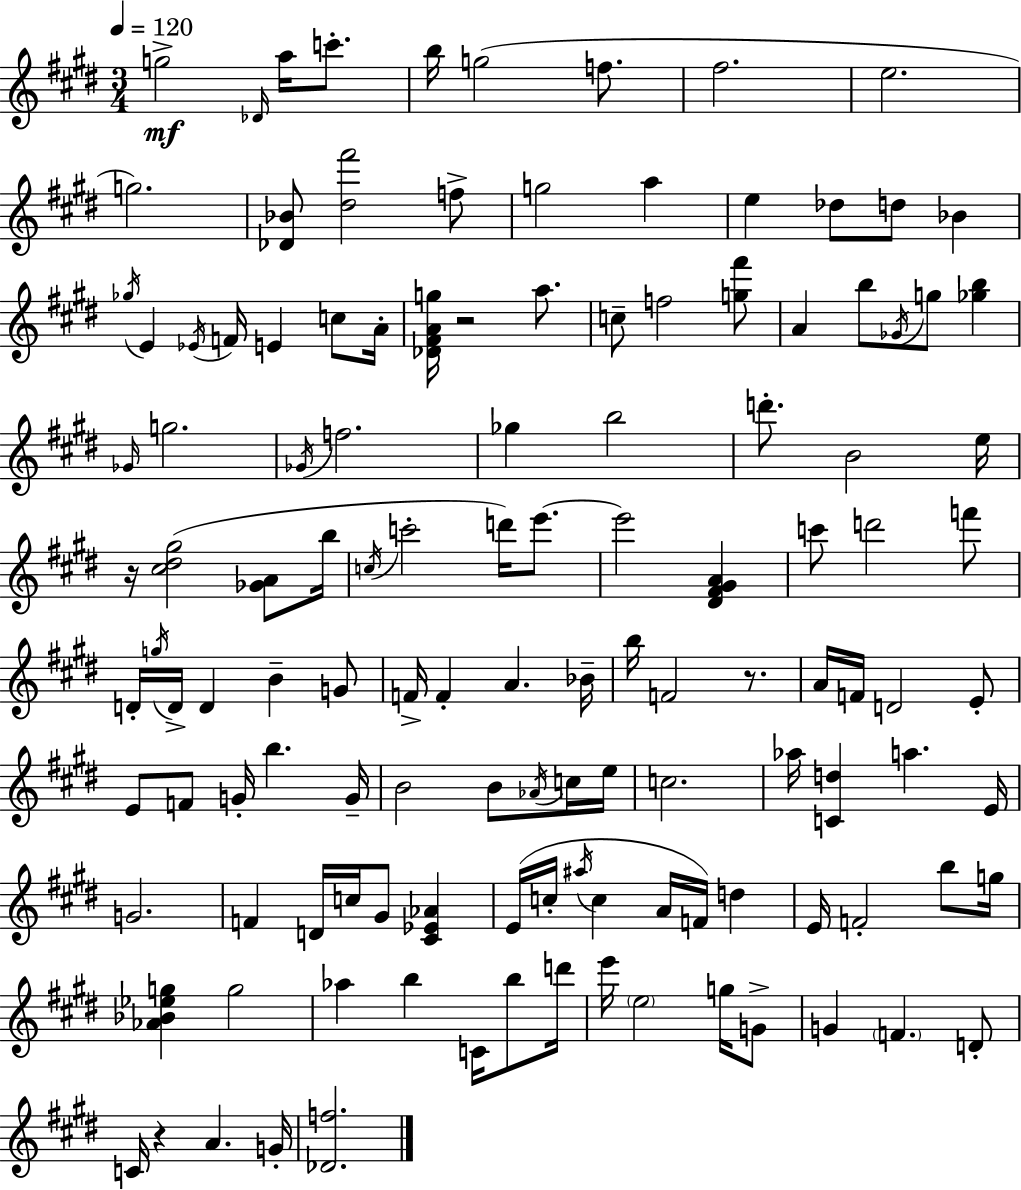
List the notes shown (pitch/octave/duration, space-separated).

G5/h {Db4/s} A5/s C6/e. B5/s G5/h F5/e. F#5/h. E5/h. G5/h. [Db4,Bb4]/e [D#5,F#6]/h F5/e G5/h A5/q E5/q Db5/e D5/e Bb4/q {Gb5/s} E4/q {Eb4/s} F4/s E4/q C5/e A4/s [Db4,F#4,A4,G5]/s R/h A5/e. C5/e F5/h [G5,F#6]/e A4/q B5/e {Gb4/s} G5/e [Gb5,B5]/q {Gb4/s} G5/h. {Gb4/s} F5/h. Gb5/q B5/h D6/e. B4/h E5/s R/s [C#5,D#5,G#5]/h [Gb4,A4]/e B5/s {C5/s} C6/h D6/s E6/e. E6/h [D#4,F#4,G#4,A4]/q C6/e D6/h F6/e D4/s {G5/s} D4/s D4/q B4/q G4/e F4/s F4/q A4/q. Bb4/s B5/s F4/h R/e. A4/s F4/s D4/h E4/e E4/e F4/e G4/s B5/q. G4/s B4/h B4/e {Ab4/s} C5/s E5/s C5/h. Ab5/s [C4,D5]/q A5/q. E4/s G4/h. F4/q D4/s C5/s G#4/e [C#4,Eb4,Ab4]/q E4/s C5/s {A#5/s} C5/q A4/s F4/s D5/q E4/s F4/h B5/e G5/s [Ab4,Bb4,Eb5,G5]/q G5/h Ab5/q B5/q C4/s B5/e D6/s E6/s E5/h G5/s G4/e G4/q F4/q. D4/e C4/s R/q A4/q. G4/s [Db4,F5]/h.